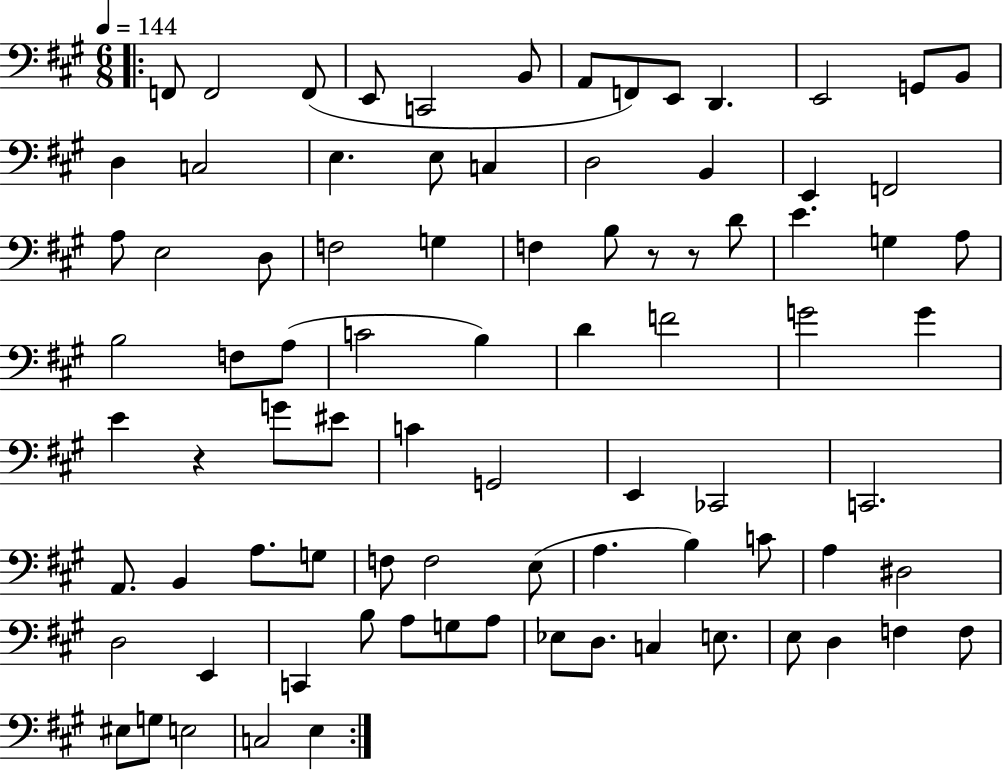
{
  \clef bass
  \numericTimeSignature
  \time 6/8
  \key a \major
  \tempo 4 = 144
  \repeat volta 2 { \bar ".|:" f,8 f,2 f,8( | e,8 c,2 b,8 | a,8 f,8) e,8 d,4. | e,2 g,8 b,8 | \break d4 c2 | e4. e8 c4 | d2 b,4 | e,4 f,2 | \break a8 e2 d8 | f2 g4 | f4 b8 r8 r8 d'8 | e'4. g4 a8 | \break b2 f8 a8( | c'2 b4) | d'4 f'2 | g'2 g'4 | \break e'4 r4 g'8 eis'8 | c'4 g,2 | e,4 ces,2 | c,2. | \break a,8. b,4 a8. g8 | f8 f2 e8( | a4. b4) c'8 | a4 dis2 | \break d2 e,4 | c,4 b8 a8 g8 a8 | ees8 d8. c4 e8. | e8 d4 f4 f8 | \break eis8 g8 e2 | c2 e4 | }
}